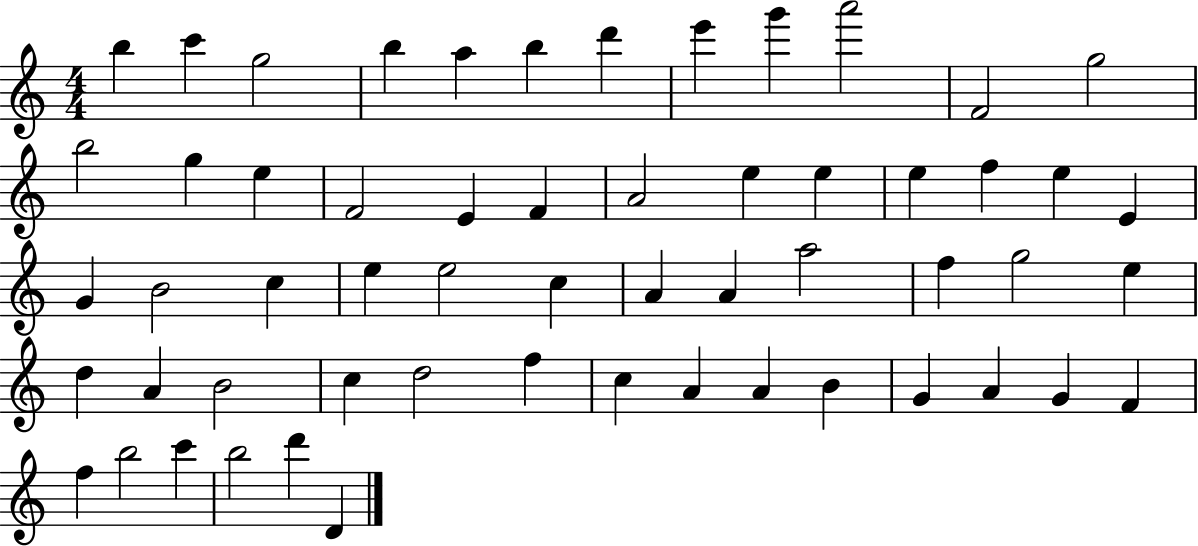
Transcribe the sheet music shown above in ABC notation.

X:1
T:
M:4/4
L:1/8
K:C
b2 c'2 g4 | b2 a2 b2 d'2 | e'2 g'2 a'4 | F4 g4 |
b4 g2 e2 | F4 E2 F2 | A4 e2 e2 | e2 f2 e2 E2 |
G2 B4 c2 | e2 e4 c2 | A2 A2 a4 | f2 g4 e2 |
d2 A2 B4 | c2 d4 f2 | c2 A2 A2 B2 | G2 A2 G2 F2 |
f2 b4 c'2 | b4 d'2 D2 |]